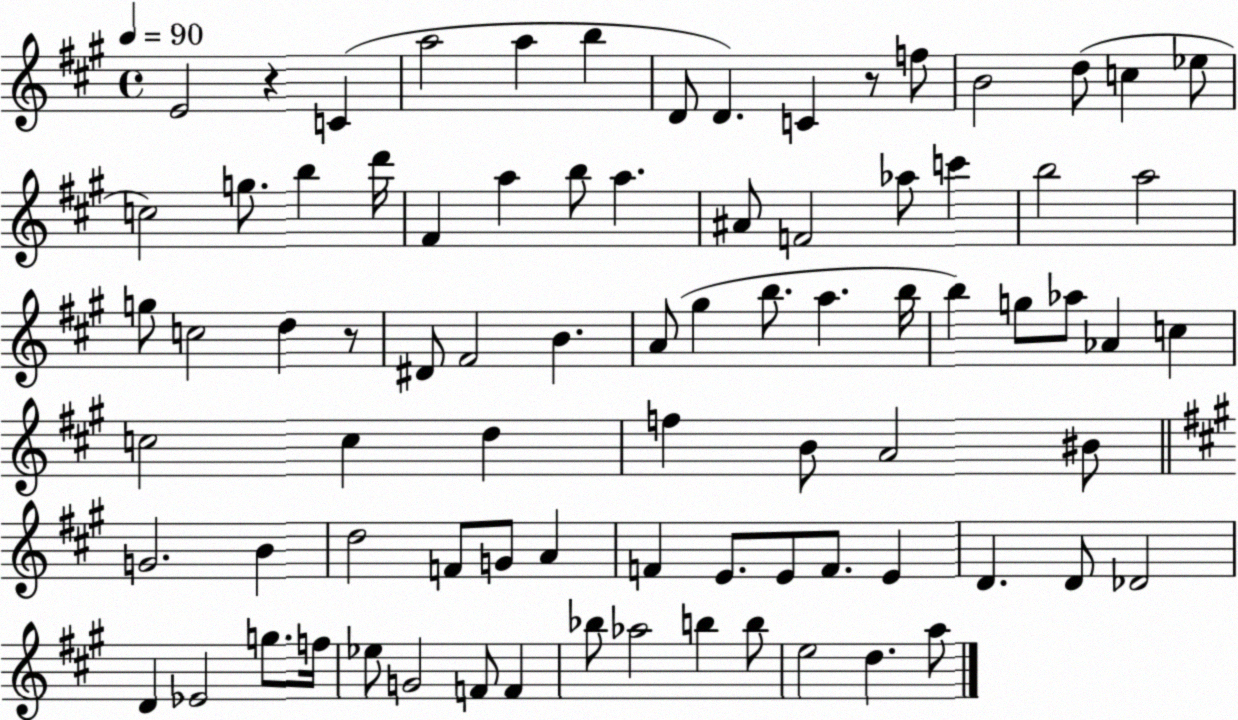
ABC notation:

X:1
T:
M:C
L:1/8
Q:1/4=90
K:A
E4 z2 (=C2 | a4 a2 b2 | D D3) =C2 z =f | B4 (d =c2 _e |
=c4) =g3/2 b2 d'/2 | F2 a2 b a3 | ^A =F4 _a =c'2 | b4 a4 |
=g =c4 d2 z | ^D F4 B3 | (A g2 b3/2 a3 b/2 | b2) =g _a _A2 =c2 |
=c4 =c2 d2 | =f2 B A4 ^B ||
K:A
=G6 B2 | d4 =F =G A2 | =F2 E3/2 E =F3/2 E2 | D3 D _D4 |
D2 _E4 =g3/2 =f/2 | _e =G4 =F =F2 | _b _a4 =b2 =b | e4 d3 a |]